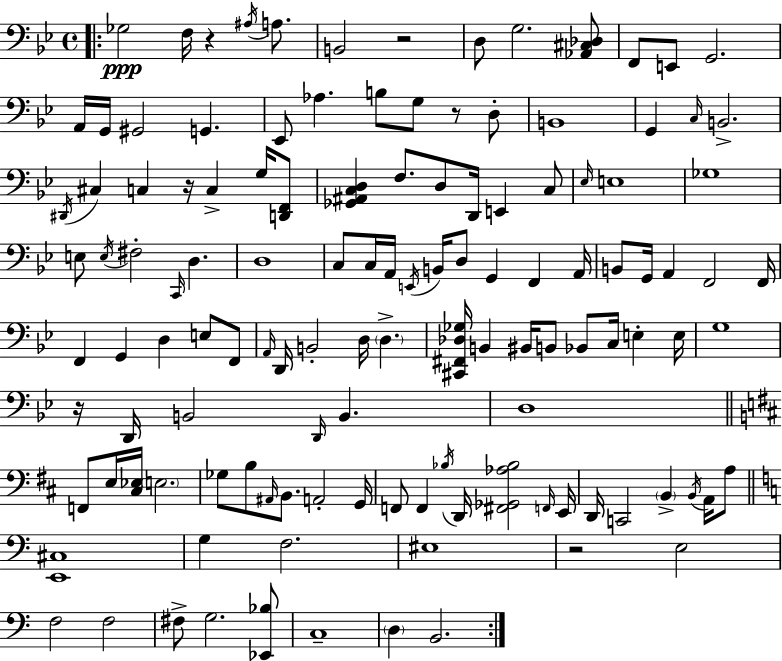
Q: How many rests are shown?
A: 6